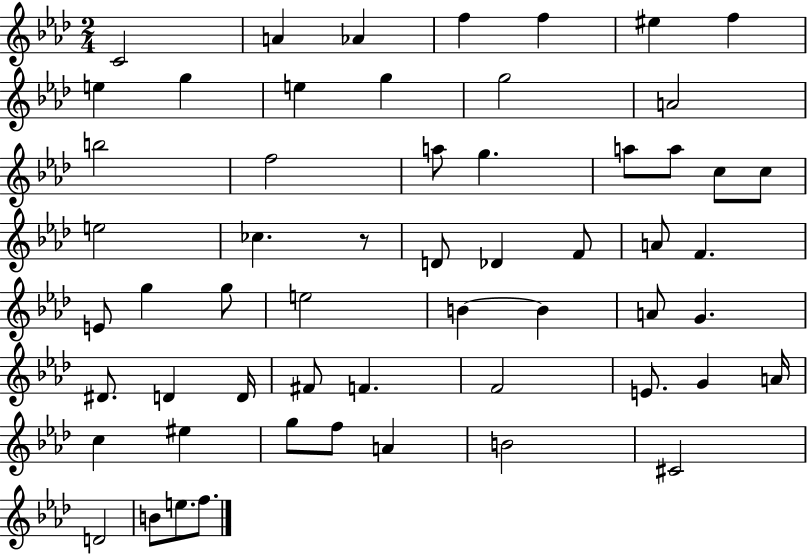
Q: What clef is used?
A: treble